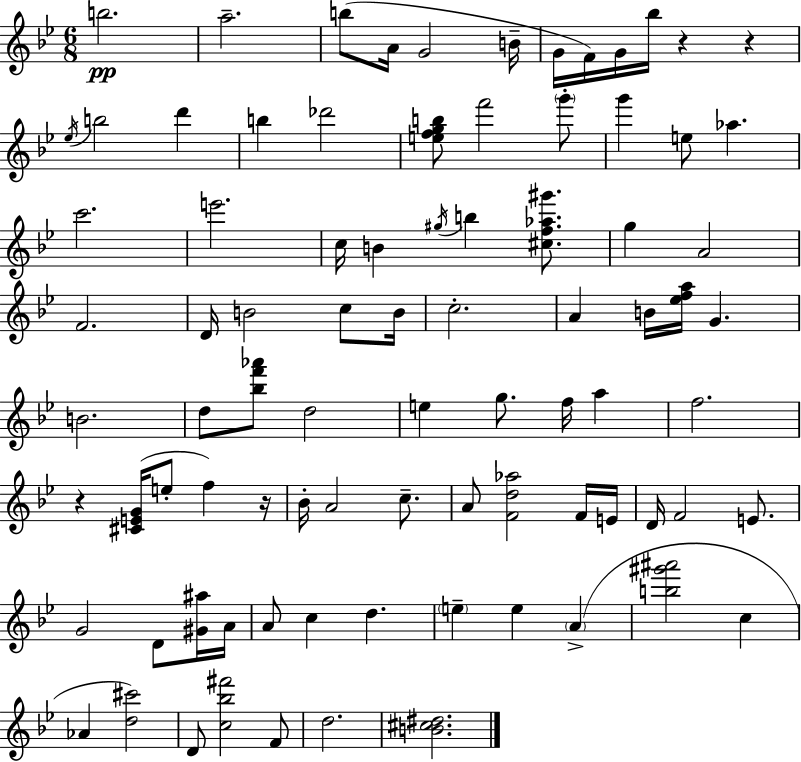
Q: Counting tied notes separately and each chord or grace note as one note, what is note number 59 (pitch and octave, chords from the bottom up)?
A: E4